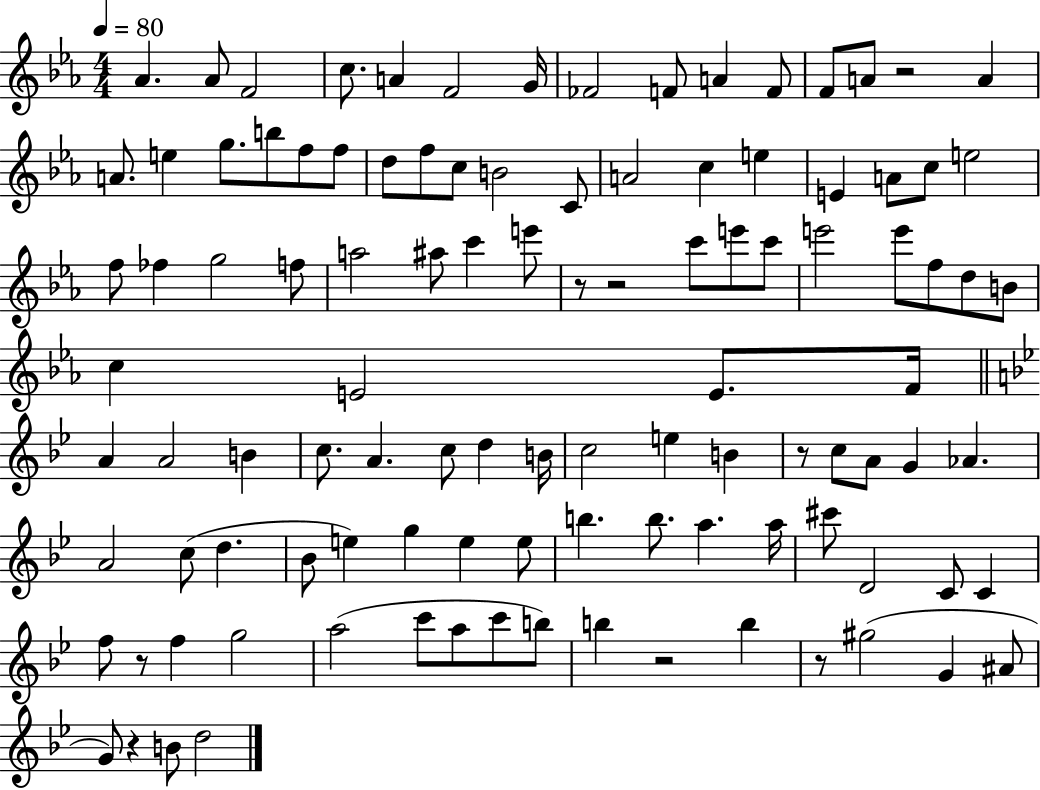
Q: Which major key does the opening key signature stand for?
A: Eb major